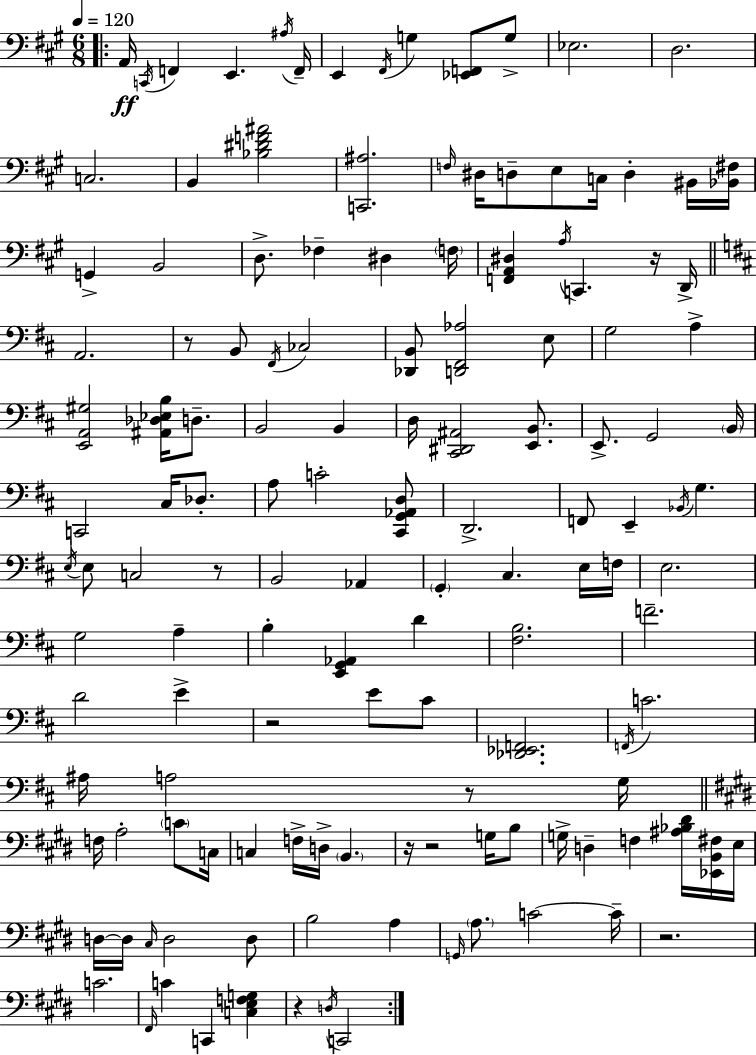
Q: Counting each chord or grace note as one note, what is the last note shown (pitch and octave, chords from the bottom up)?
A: C2